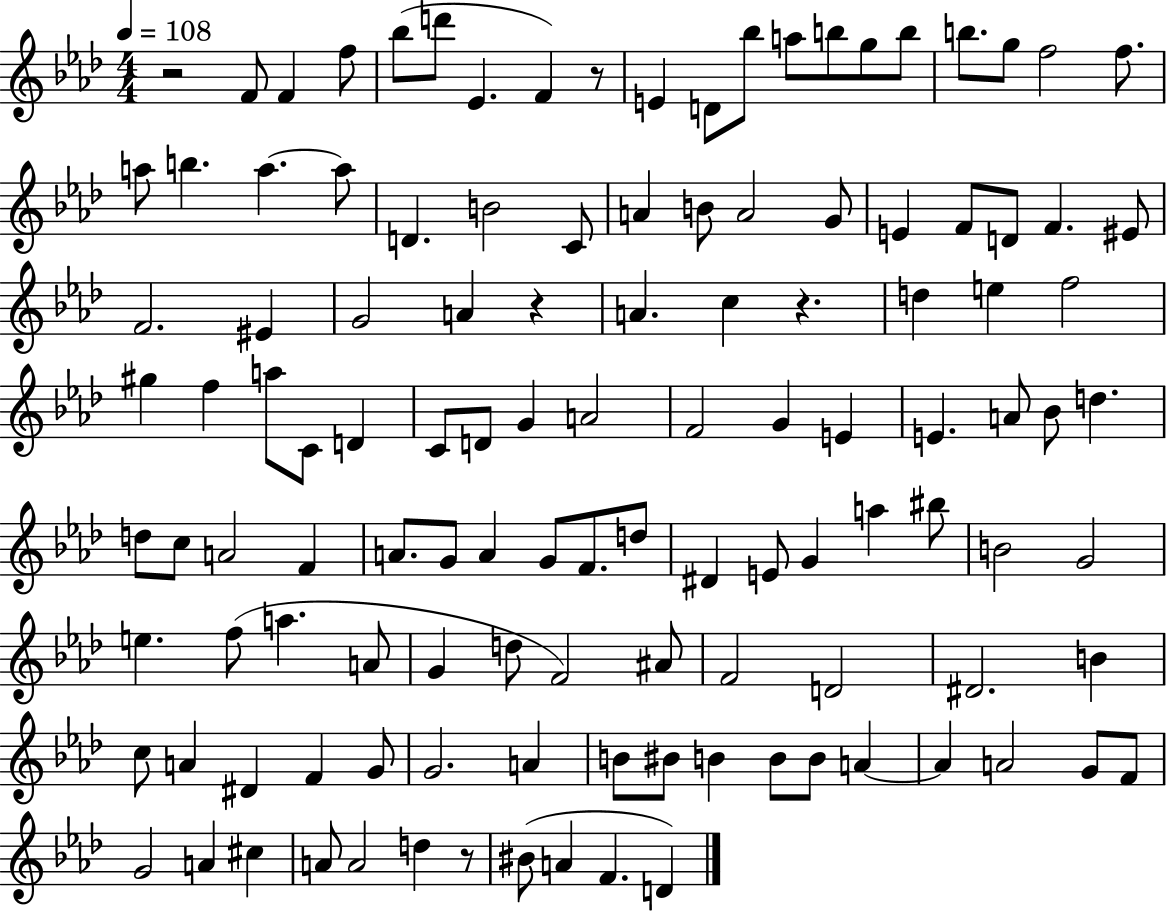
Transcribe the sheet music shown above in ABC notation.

X:1
T:
M:4/4
L:1/8
Q:1/4=108
K:Ab
z4 F F2 f | (b =d' E3 F2) z | =E2 =D b =a =b g =b | =b3/2 g f4 f3/2 |
=a =b3 =a3- =a | =D3 =B4 C | =A2 =B =A4 G | =E2 F =D F3 ^E |
F6 ^E2 | G4 =A2 z2 | =A3 c2 z3 | =d2 =e2 f4 |
^g2 f2 =a C =D2 | C =D G2 =A4 | F4 G2 =E2 | =E3 =A B =d3 |
=d c =A4 F2 | =A3/2 G =A2 G F3/2 =d | ^D2 =E G2 =a2 ^b | =B4 G4 |
=e3 (f =a3 =A | G2 =d F4) ^A | F4 =D4 | ^D6 =B2 |
c =A2 ^D2 F2 G | G6 =A2 | =B ^B =B2 =B =B =A2- | =A2 =A4 G F |
G4 =A2 ^c2 | =A =A4 =d2 z | (^B =A2 F3 =D2) |]